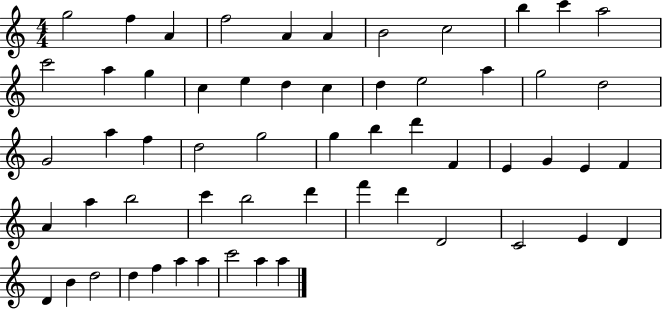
G5/h F5/q A4/q F5/h A4/q A4/q B4/h C5/h B5/q C6/q A5/h C6/h A5/q G5/q C5/q E5/q D5/q C5/q D5/q E5/h A5/q G5/h D5/h G4/h A5/q F5/q D5/h G5/h G5/q B5/q D6/q F4/q E4/q G4/q E4/q F4/q A4/q A5/q B5/h C6/q B5/h D6/q F6/q D6/q D4/h C4/h E4/q D4/q D4/q B4/q D5/h D5/q F5/q A5/q A5/q C6/h A5/q A5/q